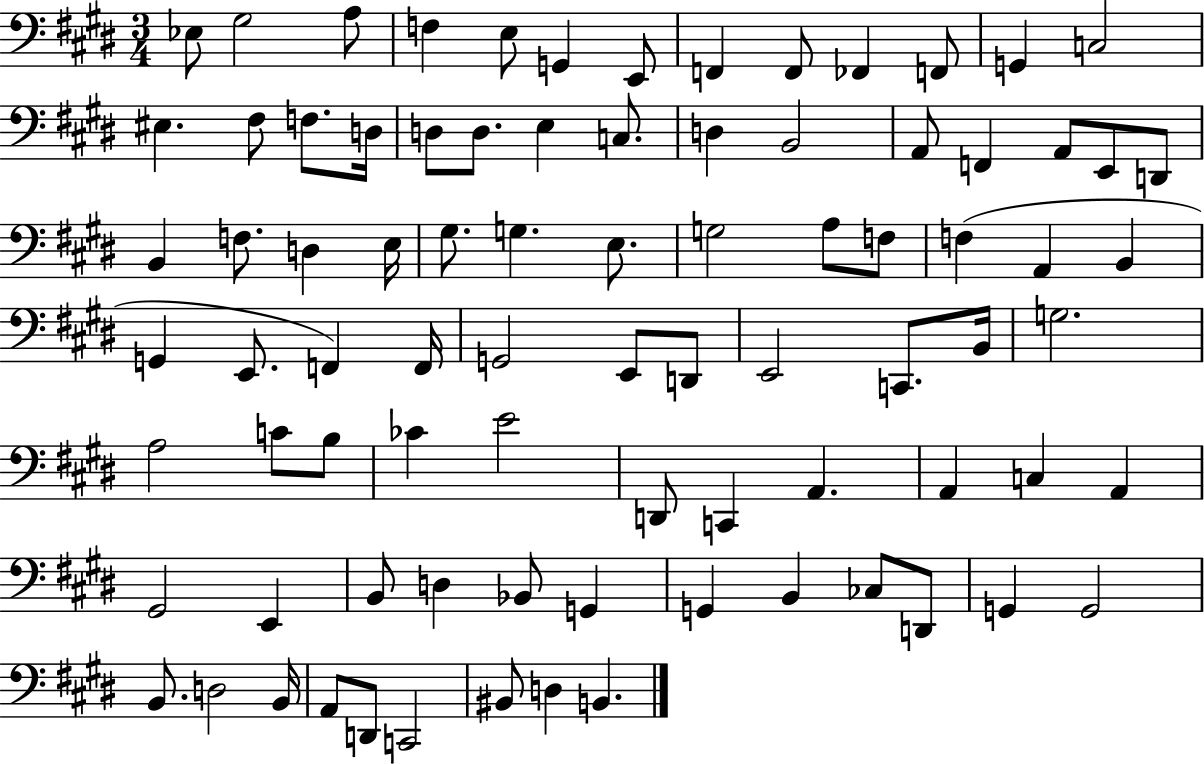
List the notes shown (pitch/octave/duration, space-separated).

Eb3/e G#3/h A3/e F3/q E3/e G2/q E2/e F2/q F2/e Fb2/q F2/e G2/q C3/h E#3/q. F#3/e F3/e. D3/s D3/e D3/e. E3/q C3/e. D3/q B2/h A2/e F2/q A2/e E2/e D2/e B2/q F3/e. D3/q E3/s G#3/e. G3/q. E3/e. G3/h A3/e F3/e F3/q A2/q B2/q G2/q E2/e. F2/q F2/s G2/h E2/e D2/e E2/h C2/e. B2/s G3/h. A3/h C4/e B3/e Cb4/q E4/h D2/e C2/q A2/q. A2/q C3/q A2/q G#2/h E2/q B2/e D3/q Bb2/e G2/q G2/q B2/q Cb3/e D2/e G2/q G2/h B2/e. D3/h B2/s A2/e D2/e C2/h B#2/e D3/q B2/q.